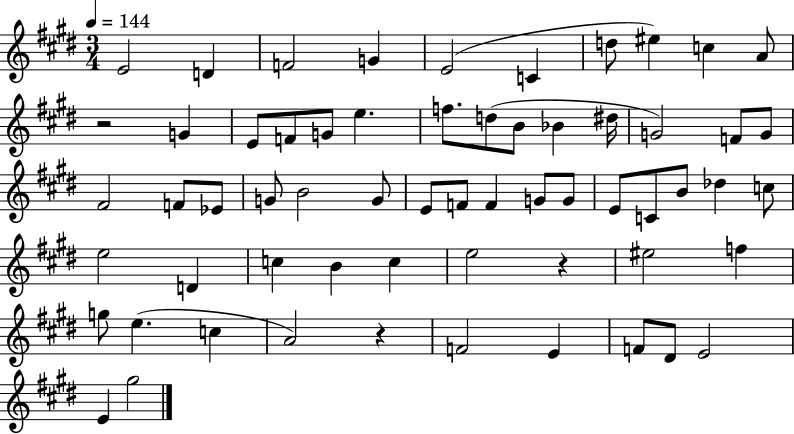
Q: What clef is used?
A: treble